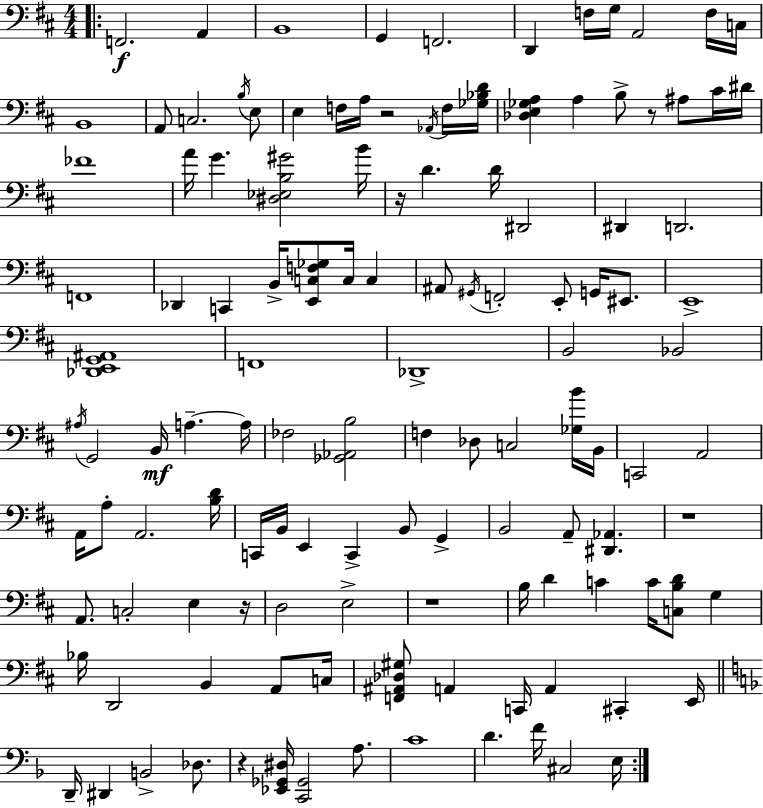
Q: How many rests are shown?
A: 7